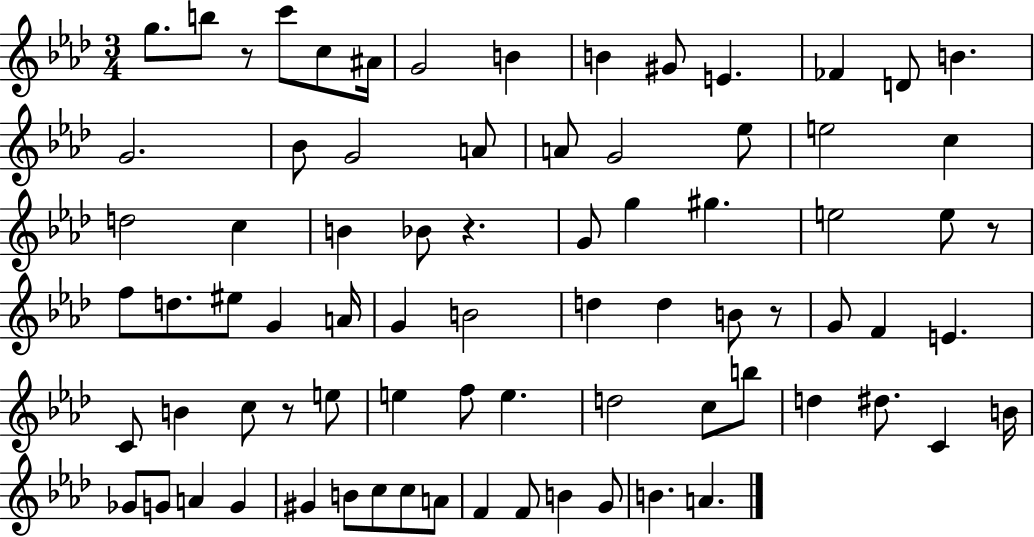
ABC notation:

X:1
T:
M:3/4
L:1/8
K:Ab
g3/2 =b z c' c ^A/2 | G4 =B2 | =B2 ^G =E3 | _F2 =D =B3 |
G6 | B G4 =A | =A G4 e | =e4 c2 |
=d4 c2 | =B2 _B z3 | G g2 ^g3 | =e4 =e z |
f =d3/2 ^e G2 =A/2 | G2 =B4 | =d2 =d2 =B z | G F2 =E3 |
C =B2 c z =e | =e2 f =e3 | =d4 c =b | =d2 ^d3/2 C2 =B/2 |
_G =G =A2 =G2 | ^G2 =B c c =A | F2 F =B2 G | =B3 =A3 |]